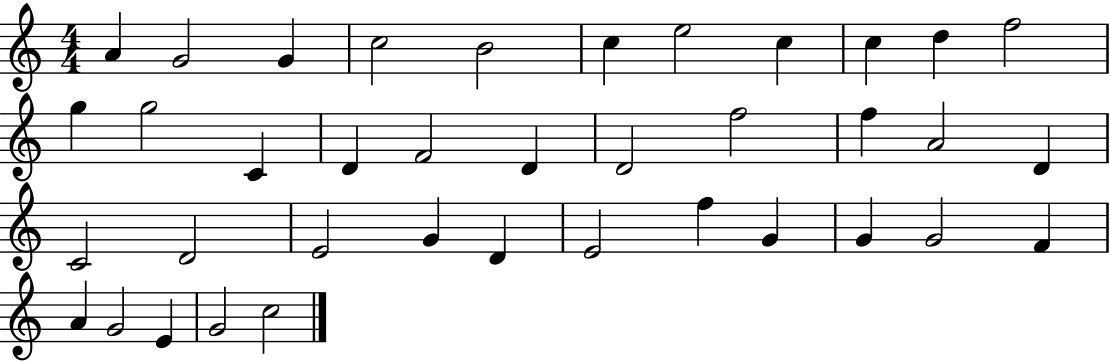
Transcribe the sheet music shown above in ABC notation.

X:1
T:
M:4/4
L:1/8
K:C
A2 G4 G2 | c4 B4 | c2 e4 c2 | c2 d2 f4 |
g2 g4 C2 | D2 F4 D2 | D4 f4 | f2 A4 D2 |
C4 D4 | E4 G2 D2 | E4 f2 G2 | G2 G4 F2 |
A2 G4 E2 | G4 c4 |]